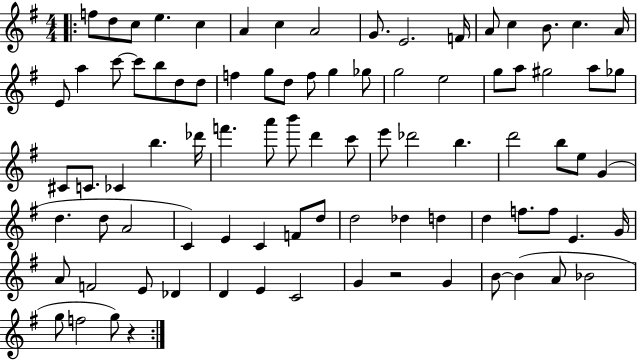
X:1
T:
M:4/4
L:1/8
K:G
|: =f d c e3 c2 | A2 c2 A4 | G3/2 E6 =F/2 | A c2 B3/2 c3 A/2 |
E a2 c'- c' b d d | =f2 g d =f g2 _g | g4 e4 | g a ^g4 a _g |
^C =C3/2 _C2 b3 _d'/2 | =f'3 a' b' d'2 c' | e' _d'4 b3 | d'4 b e (G2 |
d3 d A4 | C2) E2 C2 =F d | d4 _d2 =d2 | d2 =f3/2 =f E3 G/2 |
A =F4 E _D2 | D2 E2 C4 | G2 z4 G2 | B- (B2 A _B4 |
g =f4 g) z2 :|